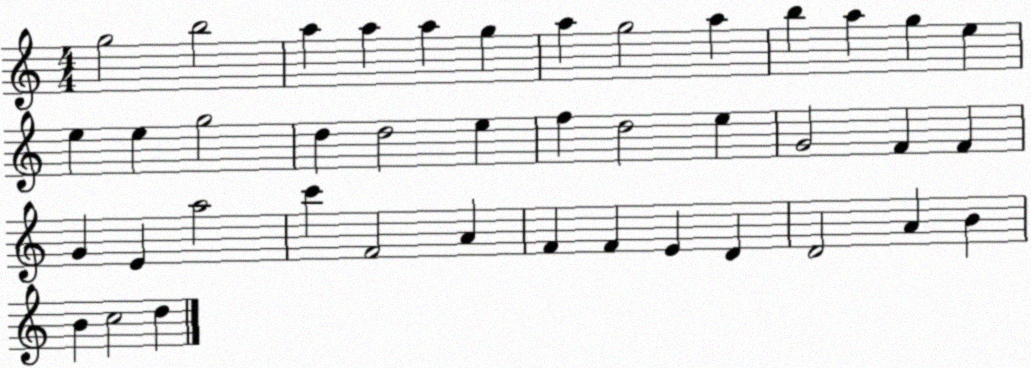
X:1
T:
M:4/4
L:1/8
K:C
g4 b4 | a2 a2 a2 g2 | a2 g4 a2 | b2 a2 g2 e2 |
e2 e2 g4 | d2 d4 e2 | f2 d4 e2 | G4 F2 F2 |
G2 E2 a4 | c'2 F4 A2 | F2 F2 E2 D2 | D4 A2 B2 |
B2 c4 d2 |]